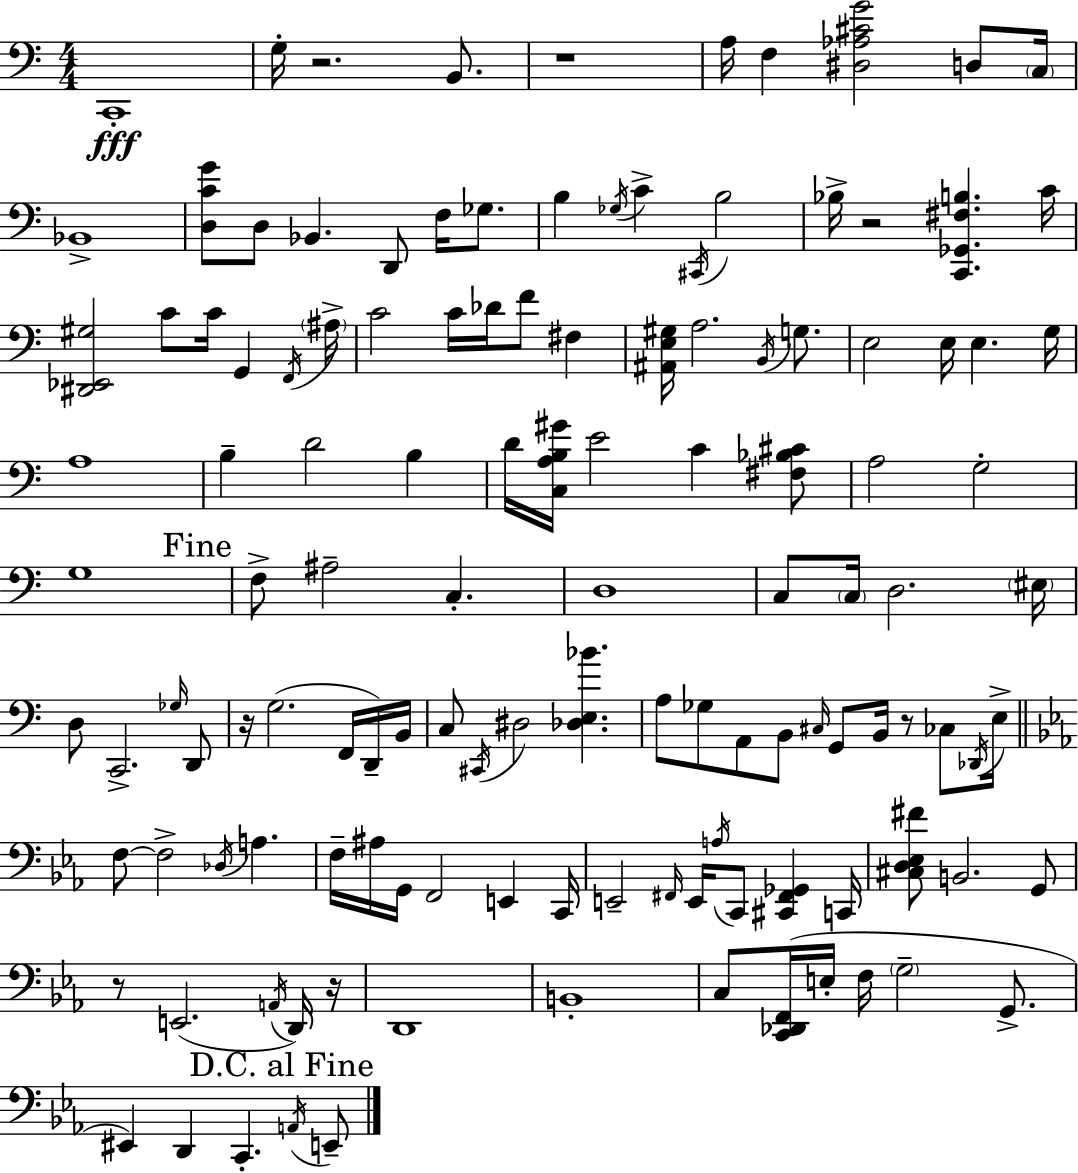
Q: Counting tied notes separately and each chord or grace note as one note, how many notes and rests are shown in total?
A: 127